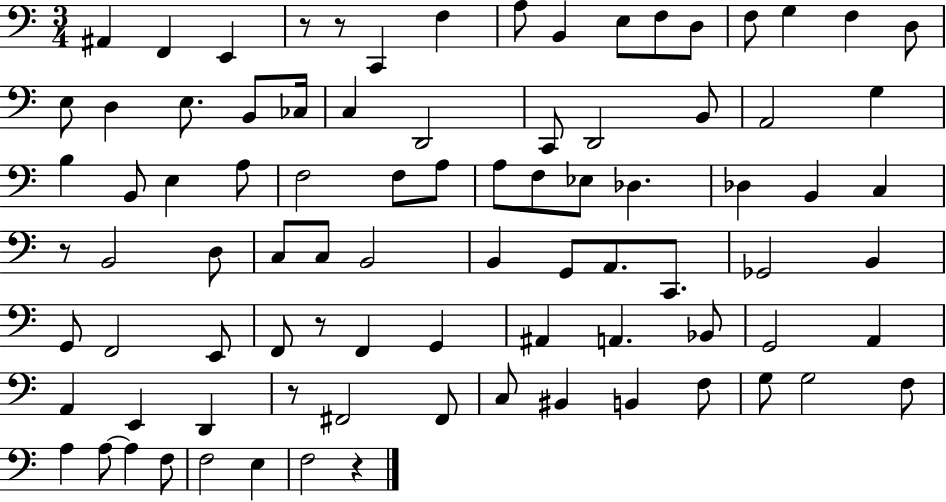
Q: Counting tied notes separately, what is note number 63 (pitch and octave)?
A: A2